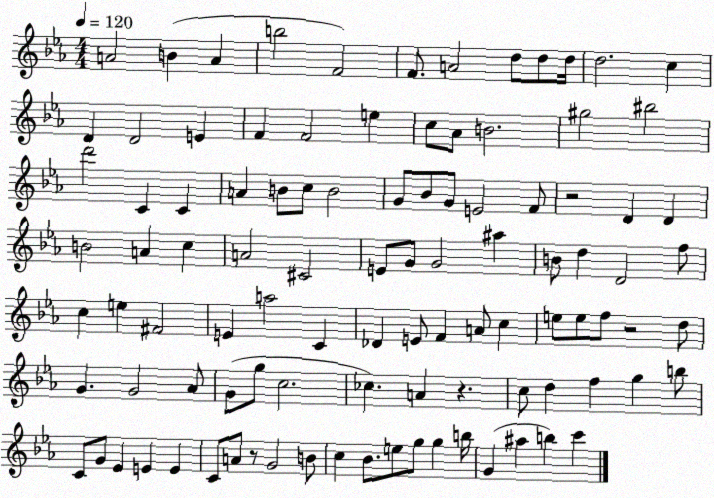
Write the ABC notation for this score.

X:1
T:
M:4/4
L:1/8
Q:1/4=120
K:Eb
=A4 (=B2 =A2 | =b4 F4) | F3/2 =A4 d d d/2 | d6 c2 |
D2 D4 =E2 | F2 F4 =e2 | c A =B6 | ^g4 ^b4 |
d'4 C2 C2 | =A2 =B c =B4 | G B G =E4 F | z4 D2 D2 |
=B4 =A2 c2 | =A4 ^C4 | =E G G4 ^a2 | =B d2 D4 f |
c2 =e2 ^F4 | =E2 =a4 C2 | _D2 =E F2 =A c2 | =e =e f z4 d |
G3 G4 A | (G g c6 | _c3) =A2 z3 | c d2 f2 g2 =b |
C G E2 =E2 =E2 | C =A z G4 =B | c2 B3/2 =e g g2 =b/2 | (G2 ^a2 =b2) c'2 |]